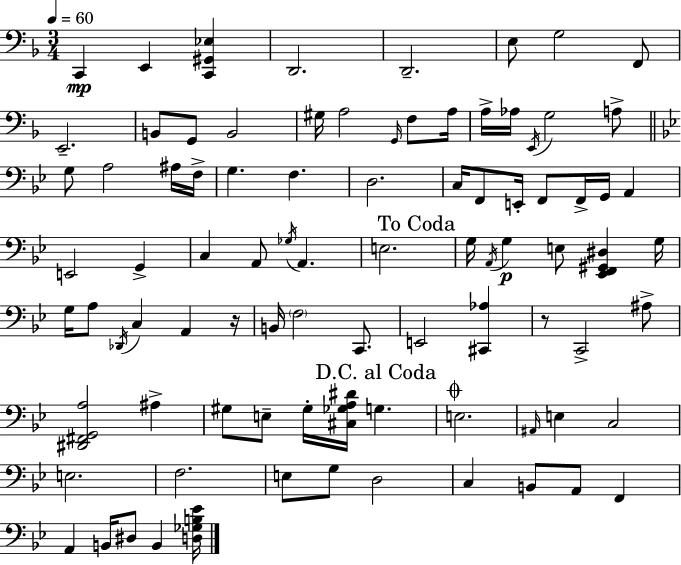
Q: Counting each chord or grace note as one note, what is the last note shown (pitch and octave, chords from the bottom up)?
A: [D3,Gb3,B3,Eb4]